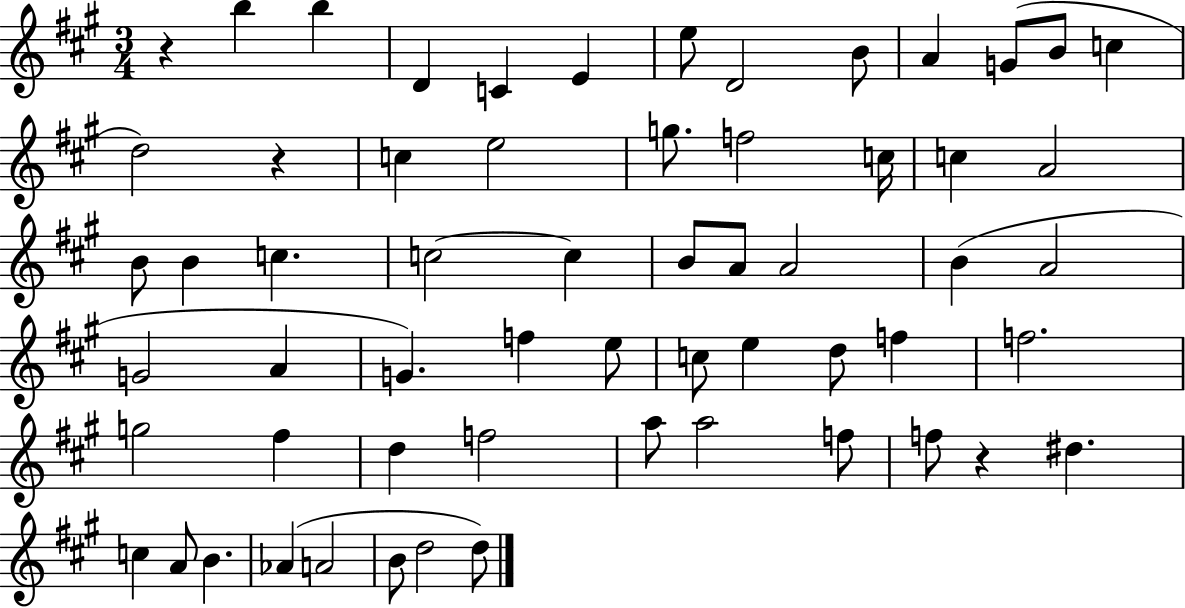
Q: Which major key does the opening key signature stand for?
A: A major